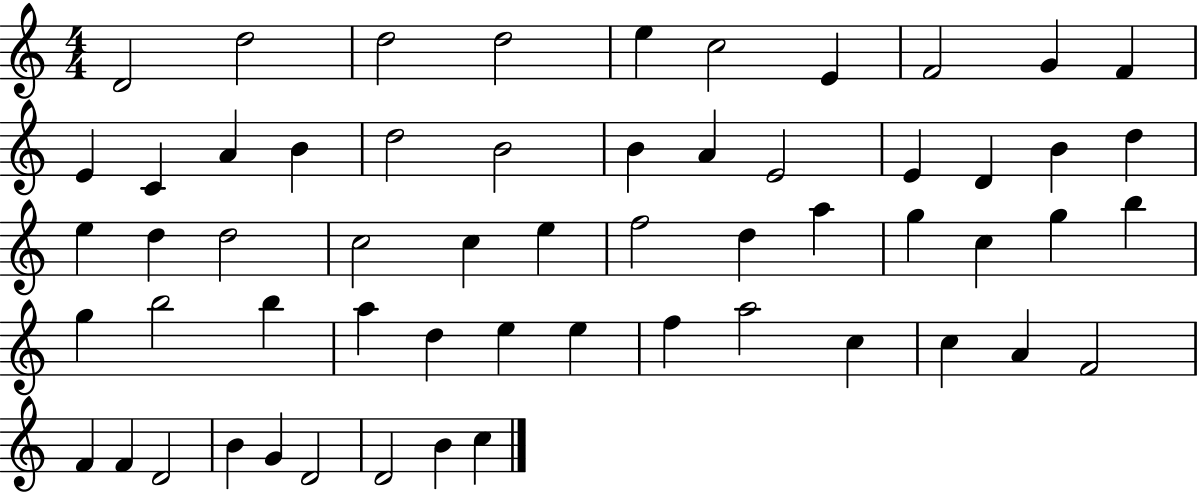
D4/h D5/h D5/h D5/h E5/q C5/h E4/q F4/h G4/q F4/q E4/q C4/q A4/q B4/q D5/h B4/h B4/q A4/q E4/h E4/q D4/q B4/q D5/q E5/q D5/q D5/h C5/h C5/q E5/q F5/h D5/q A5/q G5/q C5/q G5/q B5/q G5/q B5/h B5/q A5/q D5/q E5/q E5/q F5/q A5/h C5/q C5/q A4/q F4/h F4/q F4/q D4/h B4/q G4/q D4/h D4/h B4/q C5/q